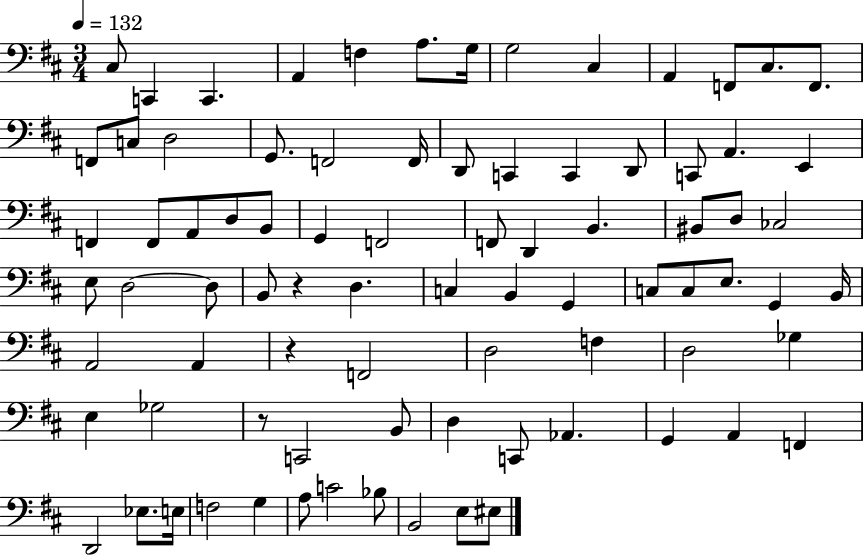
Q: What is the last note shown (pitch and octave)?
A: E#3